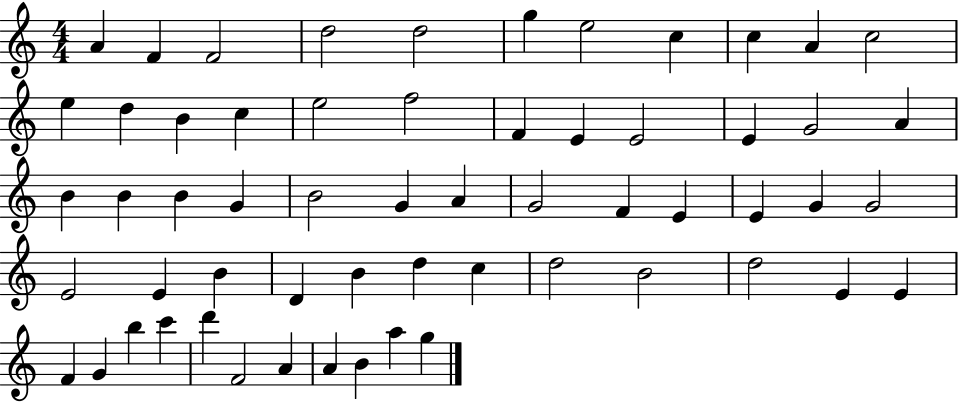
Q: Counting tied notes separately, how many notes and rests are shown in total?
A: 59